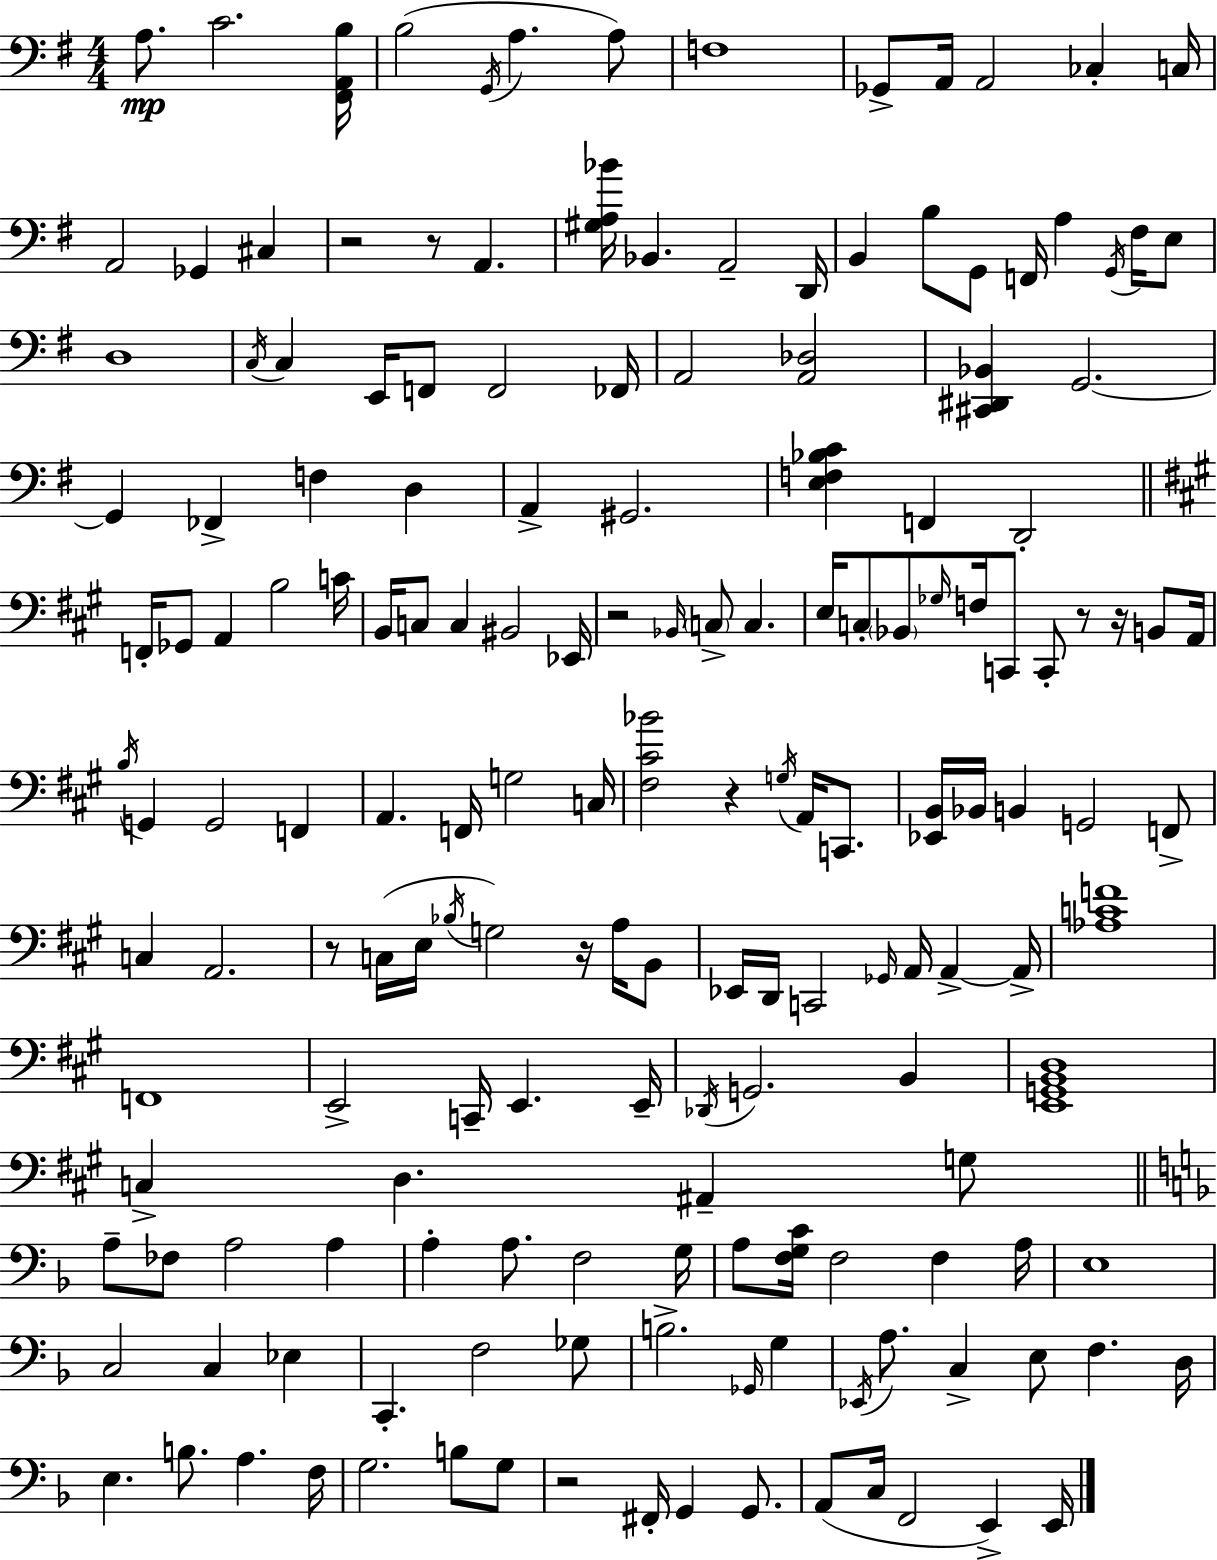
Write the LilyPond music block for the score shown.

{
  \clef bass
  \numericTimeSignature
  \time 4/4
  \key g \major
  a8.\mp c'2. <fis, a, b>16 | b2( \acciaccatura { g,16 } a4. a8) | f1 | ges,8-> a,16 a,2 ces4-. c16 | \break a,2 ges,4 cis4 | r2 r8 a,4. | <gis a bes'>16 bes,4. a,2-- d,16 | b,4 b8 g,8 f,16 a4 \acciaccatura { g,16 } fis16 e8 | \break d1 | \acciaccatura { c16 } c4 e,16 f,8 f,2 fes,16 | a,2 <a, des>2 | <cis, dis, bes,>4 g,2.~ | \break g,4 fes,4-> f4 d4 | a,4-> gis,2. | <e f bes c'>4 f,4 d,2-. | \bar "||" \break \key a \major f,16-. ges,8 a,4 b2 c'16 | b,16 c8 c4 bis,2 ees,16 | r2 \grace { bes,16 } \parenthesize c8-> c4. | e16 c8-. \parenthesize bes,8 \grace { ges16 } f16 c,8 c,8-. r8 r16 b,8 a,16 | \break \acciaccatura { b16 } g,4 g,2 f,4 | a,4. f,16 g2 c16 | <fis cis' bes'>2 r4 \acciaccatura { g16 } a,16 c,8. | <ees, b,>16 bes,16 b,4 g,2 f,8-> | \break c4 a,2. | r8 c16( e16 \acciaccatura { bes16 } g2) r16 a16 b,8 | ees,16 d,16 c,2 \grace { ges,16 } a,16 a,4->~ a,16-> | <aes c' f'>1 | \break f,1 | e,2-> c,16-- e,4. e,16-- | \acciaccatura { des,16 } g,2. b,4 | <e, g, b, d>1 | \break c4-> d4. ais,4-- g8 | \bar "||" \break \key d \minor a8-- fes8 a2 a4 | a4-. a8. f2 g16 | a8 <f g c'>16 f2 f4 a16 | e1 | \break c2 c4 ees4 | c,4.-. f2 ges8 | b2.-> \grace { ges,16 } g4 | \acciaccatura { ees,16 } a8. c4-> e8 f4. d16 | \break e4. b8. a4. f16 | g2. b8 g8 | r2 fis,16-. g,4 g,8. | a,8( c16 f,2 e,4->) e,16 | \break \bar "|."
}